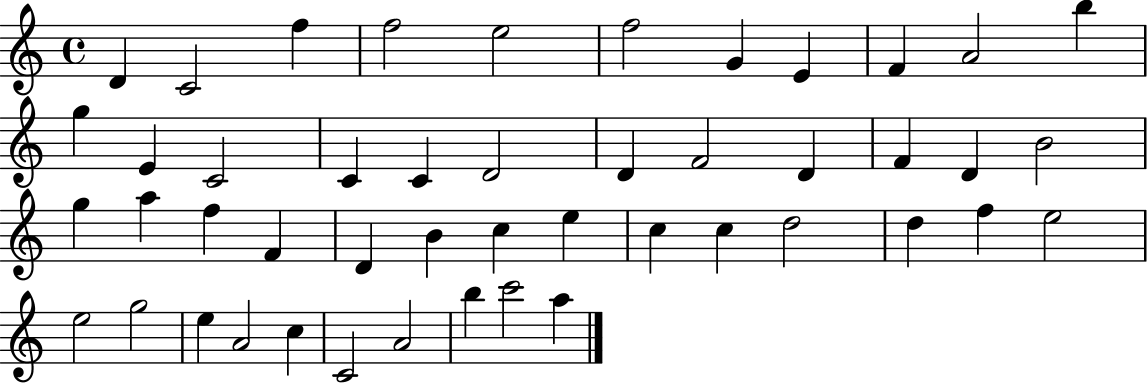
D4/q C4/h F5/q F5/h E5/h F5/h G4/q E4/q F4/q A4/h B5/q G5/q E4/q C4/h C4/q C4/q D4/h D4/q F4/h D4/q F4/q D4/q B4/h G5/q A5/q F5/q F4/q D4/q B4/q C5/q E5/q C5/q C5/q D5/h D5/q F5/q E5/h E5/h G5/h E5/q A4/h C5/q C4/h A4/h B5/q C6/h A5/q